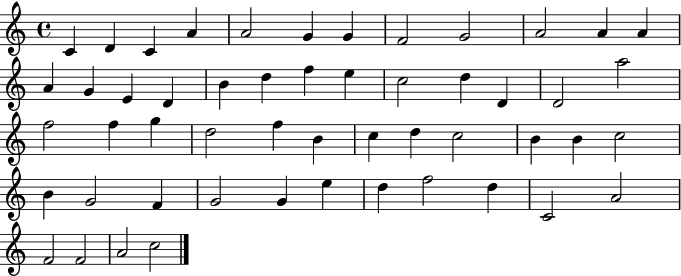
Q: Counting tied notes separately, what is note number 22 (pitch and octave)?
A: D5